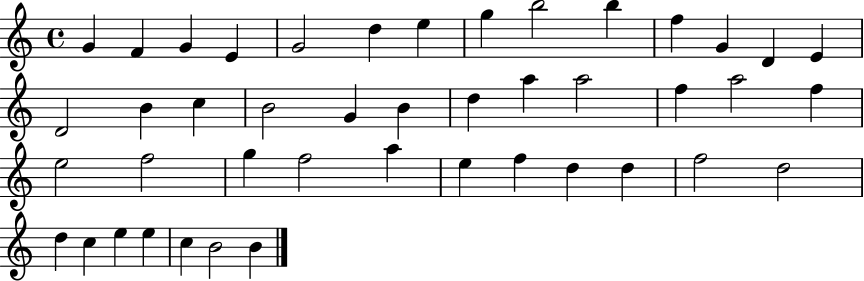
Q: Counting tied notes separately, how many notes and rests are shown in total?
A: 44